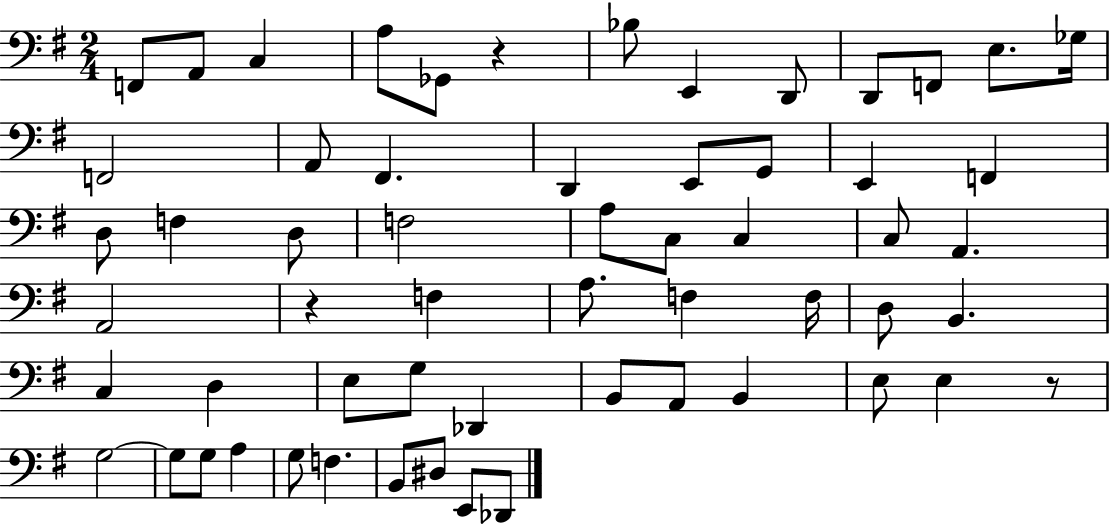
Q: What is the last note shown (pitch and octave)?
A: Db2